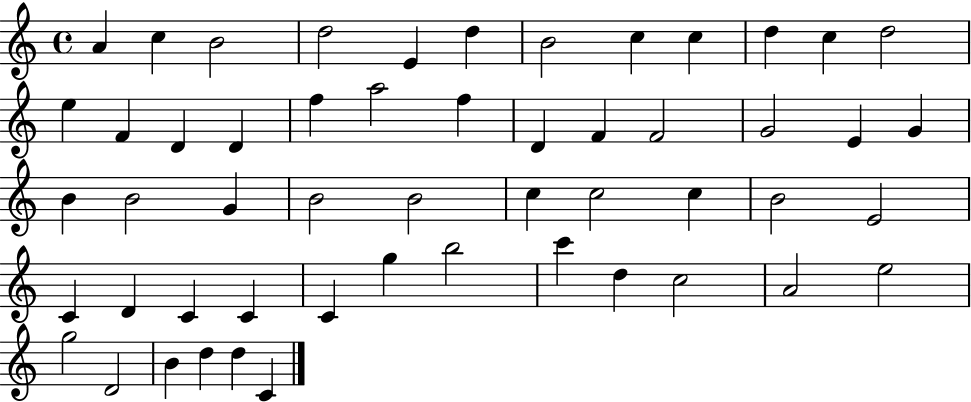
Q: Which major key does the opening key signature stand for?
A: C major